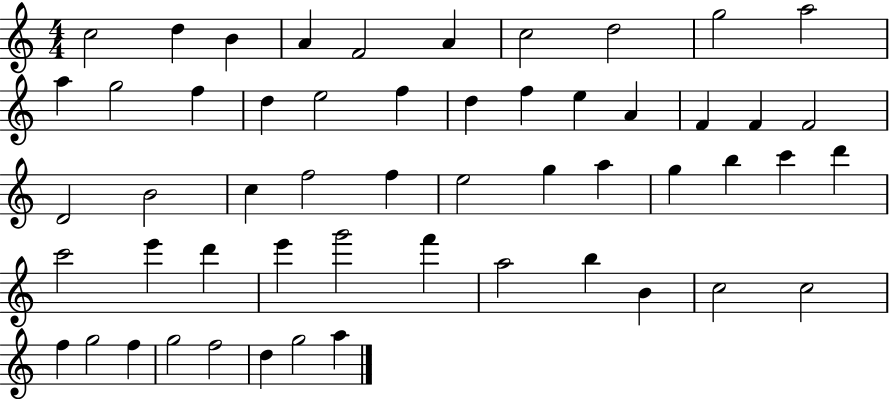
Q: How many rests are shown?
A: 0